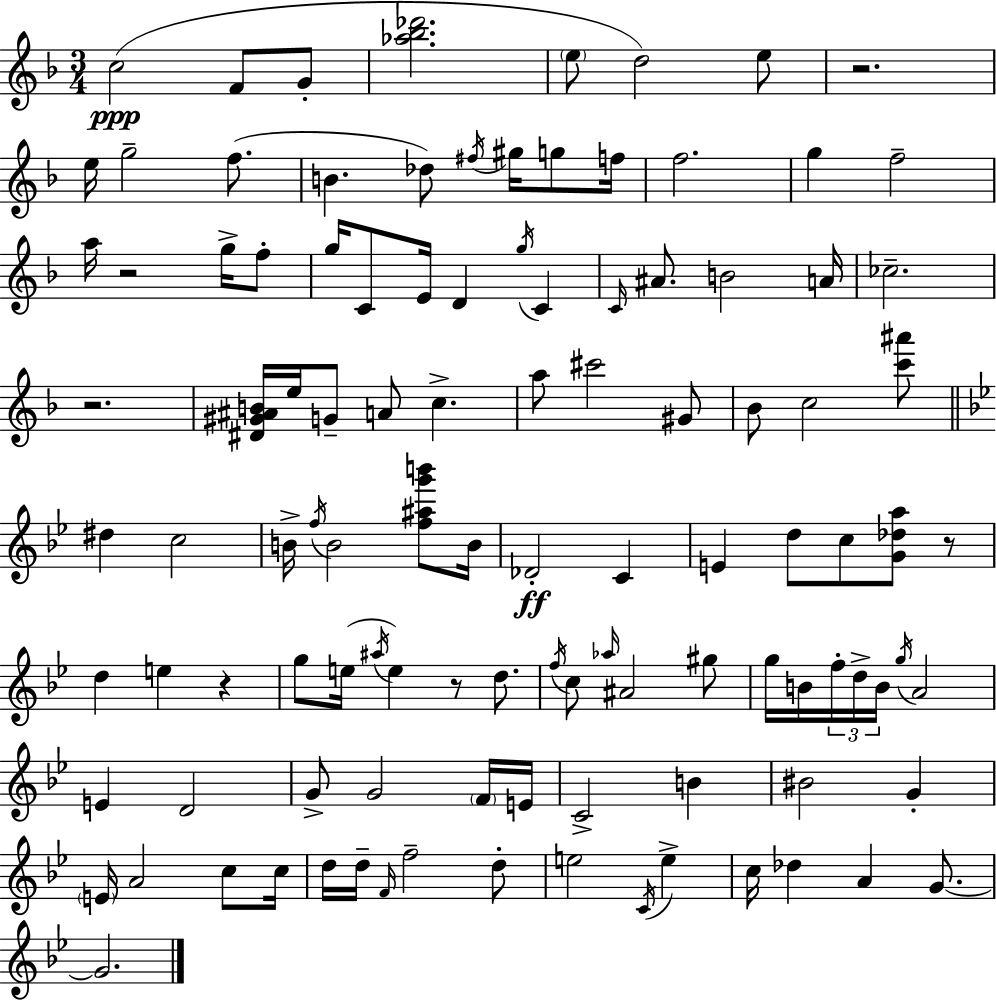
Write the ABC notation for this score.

X:1
T:
M:3/4
L:1/8
K:Dm
(!ppp!c4 F .G | [_ab_d']6 | e d4) e | z6 |
e/2 !tenuto!g4 (f3/2 | =B3 _d) {/^f/2} ^g/2 =g =f/2 | f6 | g2 !tenuto!f4 |
a/2 z4 !accent!g/2 .f | g/2 C E/2 D2 {/g/2} C2 | {C/2} ^A3/2 =B4 =A/2 | !tenuto!_c6 |
z6 | [^D^G^A=B]/2 e/2 !tenuto!=G =A !accent!c3 | a ^c'4 ^G | B c4 [c'^a'] ||
K:Gm
^d2 c4 | !accent!=B/2 {/f/2} =B4 [f^ag'=b'] =B/2 | !ff!._D4 C2 | =E2 d c [G_da] z |
d2 =e2 z2 | g (=e/2 {/^a/2} =e2) z d3/2 | {/f/2} c {_a/2} ^A4 ^g | g/2 =B/2 (3.f/2 !accent!d/2 =B/2 {/g/2} A4 |
=E2 D4 | !accent!G G4 F/2 =E/2 | !accent!C4 =B2 | ^B4 .G2 |
=E/2 A4 c c/2 | d/2 !tenuto!d/2 {F/2} !tenuto!f4 .d | =e4 {/C/2} !accent!=e2 | c/2 _d2 A2 G3/2- |
G6 |]